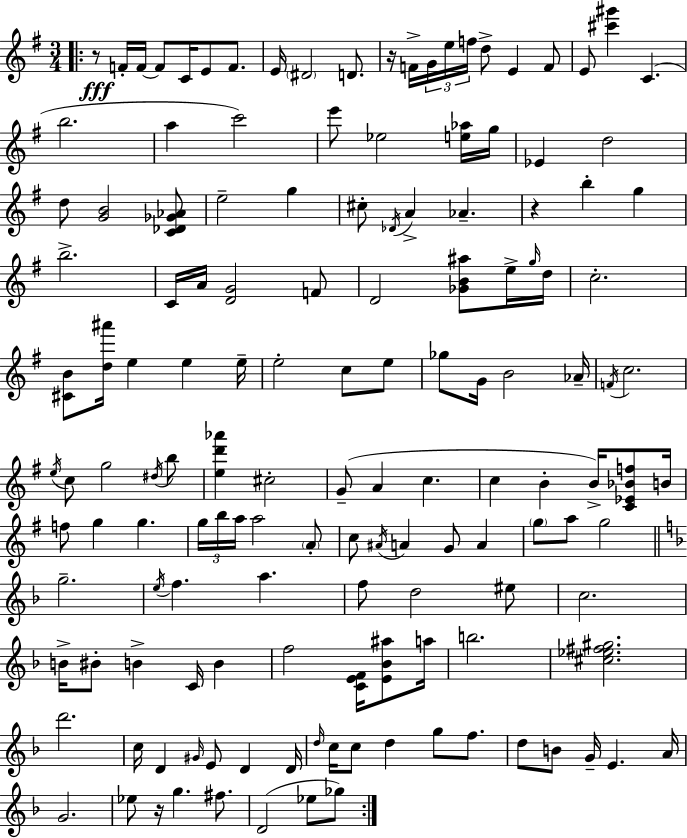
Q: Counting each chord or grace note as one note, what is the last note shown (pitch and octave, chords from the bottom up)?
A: Gb5